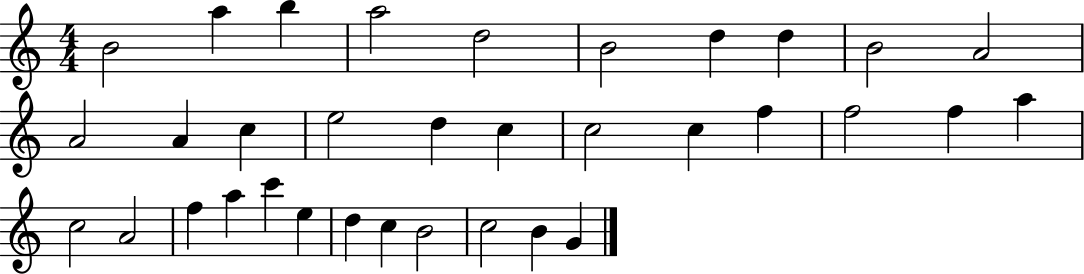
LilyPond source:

{
  \clef treble
  \numericTimeSignature
  \time 4/4
  \key c \major
  b'2 a''4 b''4 | a''2 d''2 | b'2 d''4 d''4 | b'2 a'2 | \break a'2 a'4 c''4 | e''2 d''4 c''4 | c''2 c''4 f''4 | f''2 f''4 a''4 | \break c''2 a'2 | f''4 a''4 c'''4 e''4 | d''4 c''4 b'2 | c''2 b'4 g'4 | \break \bar "|."
}